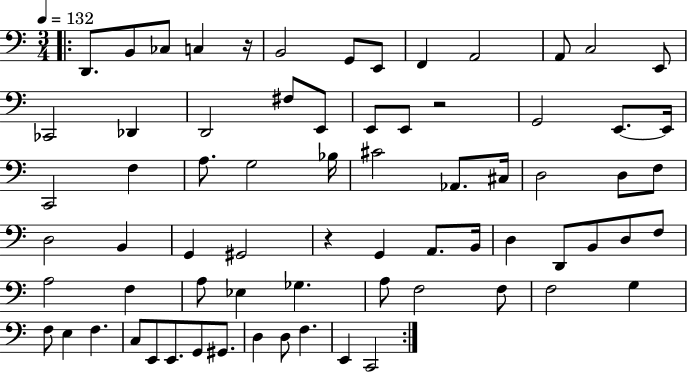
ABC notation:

X:1
T:
M:3/4
L:1/8
Q:1/4=132
K:C clef=bass
|: D,,3/2 B,, _C, =C,2 z/2 | B,,4 G,, E,, | F,,2 A,,4 | A,, C,4 E,, |
_C,,4 _D,,2 | D,,4 ^F, E,, | E,, E,, z4 | G,,4 E,,3/2- E,,/2 |
C,,4 F,2 | A,3/2 G,4 _B,/2 | ^C4 _A,,3/2 ^C,/2 | D,4 D, F, |
D,4 B,,2 | G,,2 ^G,,4 | z2 G,,2 A,,3/2 B,,/2 | D,2 D,, B,, D, F, |
A,4 F,2 | A, _E,2 _G,3 | A, F,4 F, | F,4 G,2 |
F, E,2 F,3 | C, E,, E,,3/2 G,, ^G,,3/2 | D,2 D, F,3 | E,,2 C,,4 :|